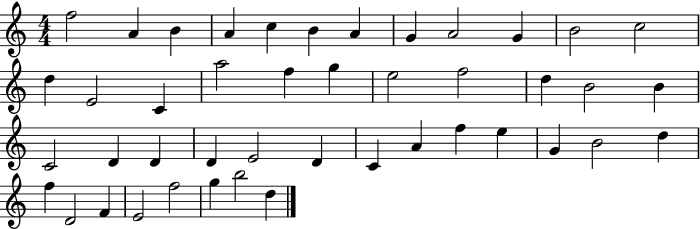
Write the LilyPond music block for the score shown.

{
  \clef treble
  \numericTimeSignature
  \time 4/4
  \key c \major
  f''2 a'4 b'4 | a'4 c''4 b'4 a'4 | g'4 a'2 g'4 | b'2 c''2 | \break d''4 e'2 c'4 | a''2 f''4 g''4 | e''2 f''2 | d''4 b'2 b'4 | \break c'2 d'4 d'4 | d'4 e'2 d'4 | c'4 a'4 f''4 e''4 | g'4 b'2 d''4 | \break f''4 d'2 f'4 | e'2 f''2 | g''4 b''2 d''4 | \bar "|."
}